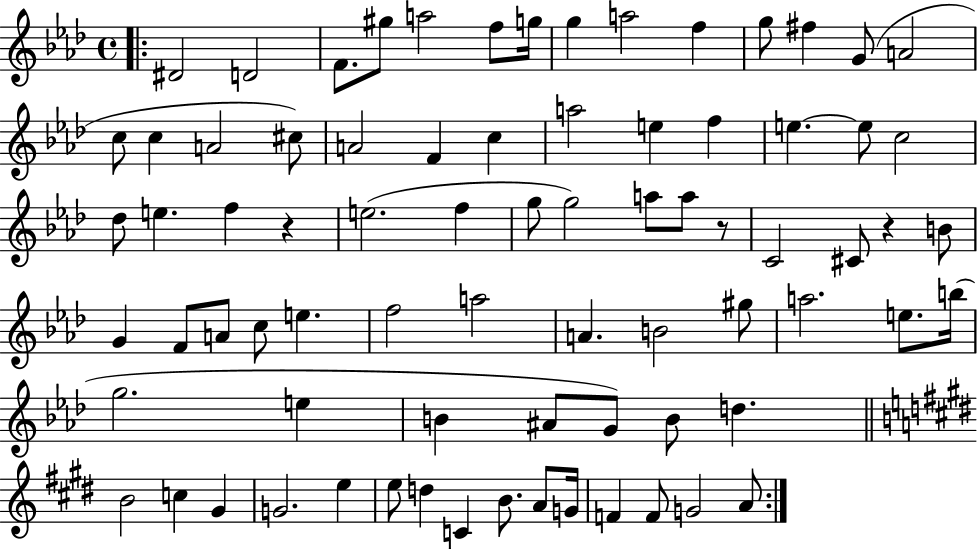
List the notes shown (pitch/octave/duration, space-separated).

D#4/h D4/h F4/e. G#5/e A5/h F5/e G5/s G5/q A5/h F5/q G5/e F#5/q G4/e A4/h C5/e C5/q A4/h C#5/e A4/h F4/q C5/q A5/h E5/q F5/q E5/q. E5/e C5/h Db5/e E5/q. F5/q R/q E5/h. F5/q G5/e G5/h A5/e A5/e R/e C4/h C#4/e R/q B4/e G4/q F4/e A4/e C5/e E5/q. F5/h A5/h A4/q. B4/h G#5/e A5/h. E5/e. B5/s G5/h. E5/q B4/q A#4/e G4/e B4/e D5/q. B4/h C5/q G#4/q G4/h. E5/q E5/e D5/q C4/q B4/e. A4/e G4/s F4/q F4/e G4/h A4/e